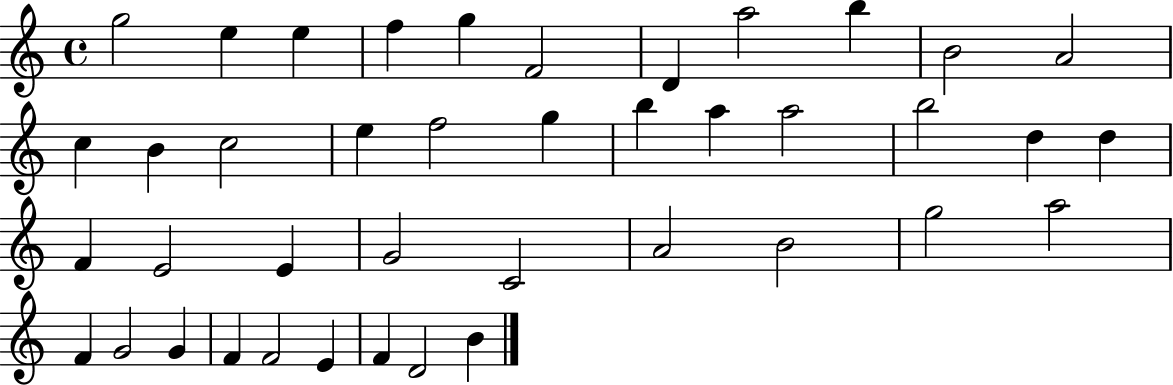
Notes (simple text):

G5/h E5/q E5/q F5/q G5/q F4/h D4/q A5/h B5/q B4/h A4/h C5/q B4/q C5/h E5/q F5/h G5/q B5/q A5/q A5/h B5/h D5/q D5/q F4/q E4/h E4/q G4/h C4/h A4/h B4/h G5/h A5/h F4/q G4/h G4/q F4/q F4/h E4/q F4/q D4/h B4/q